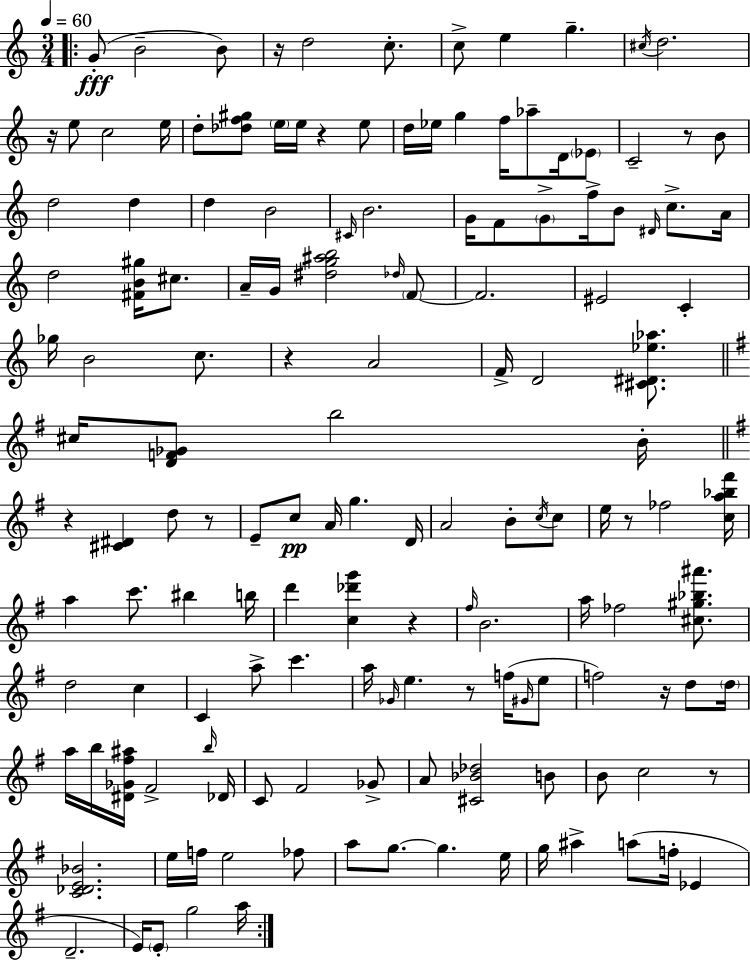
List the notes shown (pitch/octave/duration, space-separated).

G4/e B4/h B4/e R/s D5/h C5/e. C5/e E5/q G5/q. {C#5/s} D5/h. R/s E5/e C5/h E5/s D5/e [Db5,F5,G#5]/e E5/s E5/s R/q E5/e D5/s Eb5/s G5/q F5/s Ab5/e D4/s Eb4/e C4/h R/e B4/e D5/h D5/q D5/q B4/h {C#4/s} B4/h. G4/s F4/e G4/e F5/s B4/e {D#4/s} C5/e. A4/s D5/h [F#4,B4,G#5]/s C#5/e. A4/s G4/s [D#5,G5,A#5,B5]/h {Db5/s} F4/e F4/h. E#4/h C4/q Gb5/s B4/h C5/e. R/q A4/h F4/s D4/h [C#4,D#4,Eb5,Ab5]/e. C#5/s [D4,F4,Gb4]/e B5/h B4/s R/q [C#4,D#4]/q D5/e R/e E4/e C5/e A4/s G5/q. D4/s A4/h B4/e {C5/s} C5/e E5/s R/e Fb5/h [C5,A5,Bb5,F#6]/s A5/q C6/e. B#5/q B5/s D6/q [C5,Db6,G6]/q R/q {F#5/s} B4/h. A5/s Fb5/h [C#5,G#5,Bb5,A#6]/e. D5/h C5/q C4/q A5/e C6/q. A5/s {Gb4/s} E5/q. R/e F5/s {G#4/s} E5/e F5/h R/s D5/e D5/s A5/s B5/s [D#4,Gb4,F#5,A#5]/s F#4/h {B5/s} Db4/s C4/e F#4/h Gb4/e A4/e [C#4,Bb4,Db5]/h B4/e B4/e C5/h R/e [C4,Db4,E4,Bb4]/h. E5/s F5/s E5/h Fb5/e A5/e G5/e. G5/q. E5/s G5/s A#5/q A5/e F5/s Eb4/q D4/h. E4/s E4/e G5/h A5/s